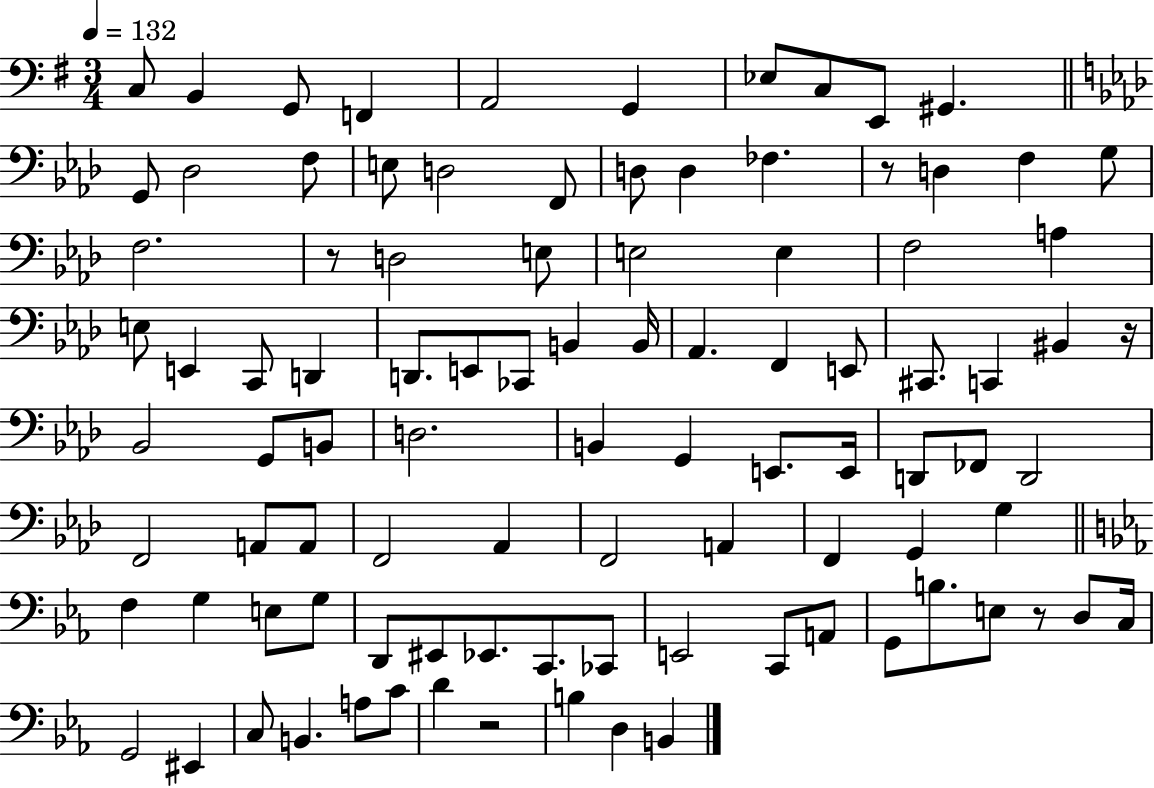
X:1
T:
M:3/4
L:1/8
Q:1/4=132
K:G clef=bass
C, B,,2 G,, =F,,2 | A,,4 G,,2 | _E, C, =E,, ^G,,3 ||
K:Ab clef=bass
G,, D,4 F, | =E, =D,4 F,, | =D, =D,2 _F,3 | z =D,2 F,2 G, |
F,6 | z =D,4 =E, | =E,4 =E,2 | F,4 =A,2 |
=E, =E,,2 C,, =D,,2 | =D,,3/2 =E,, _C,, =B,,2 =B,,/2 | A,,3 F,,2 =E,, | ^C,,3/2 =C,,2 ^B,,2 z/2 |
B,,4 G,, =B,, | =D,6 | =B,,2 G,,2 =E,,3/2 =E,,/2 | =D,, _F,, =D,,4 |
F,,4 =A,, =A,, | F,,4 A,,2 | F,,4 =A,,2 | F,,2 G,,2 G,2 ||
K:Eb clef=bass
F,2 G,2 =E, G, | D,, ^E,, _E,,3/2 C,,3/2 _C,, | =E,,4 C,, =A,, | G,, =B,3/2 =E, z D, C,/2 |
G,,4 ^E,,2 | C, =B,,3 =A, C | D2 z4 | =B,2 D,2 =B,,2 |]